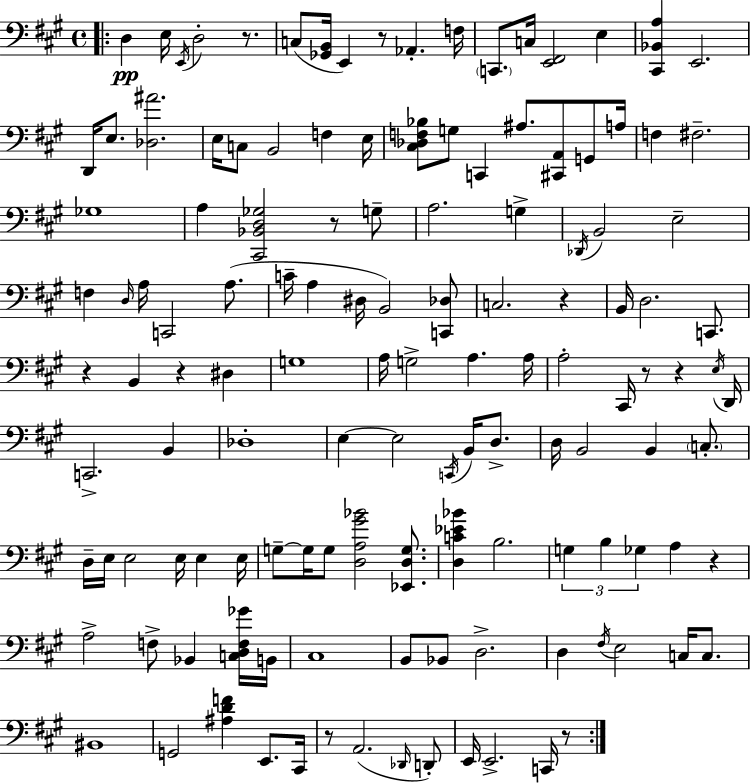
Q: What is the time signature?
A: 4/4